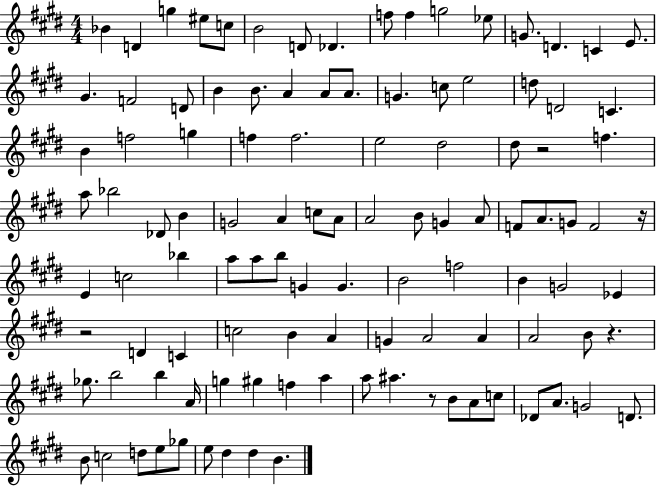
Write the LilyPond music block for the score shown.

{
  \clef treble
  \numericTimeSignature
  \time 4/4
  \key e \major
  bes'4 d'4 g''4 eis''8 c''8 | b'2 d'8 des'4. | f''8 f''4 g''2 ees''8 | g'8. d'4. c'4 e'8. | \break gis'4. f'2 d'8 | b'4 b'8. a'4 a'8 a'8. | g'4. c''8 e''2 | d''8 d'2 c'4. | \break b'4 f''2 g''4 | f''4 f''2. | e''2 dis''2 | dis''8 r2 f''4. | \break a''8 bes''2 des'8 b'4 | g'2 a'4 c''8 a'8 | a'2 b'8 g'4 a'8 | f'8 a'8. g'8 f'2 r16 | \break e'4 c''2 bes''4 | a''8 a''8 b''8 g'4 g'4. | b'2 f''2 | b'4 g'2 ees'4 | \break r2 d'4 c'4 | c''2 b'4 a'4 | g'4 a'2 a'4 | a'2 b'8 r4. | \break ges''8. b''2 b''4 a'16 | g''4 gis''4 f''4 a''4 | a''8 ais''4. r8 b'8 a'8 c''8 | des'8 a'8. g'2 d'8. | \break b'8 c''2 d''8 e''8 ges''8 | e''8 dis''4 dis''4 b'4. | \bar "|."
}